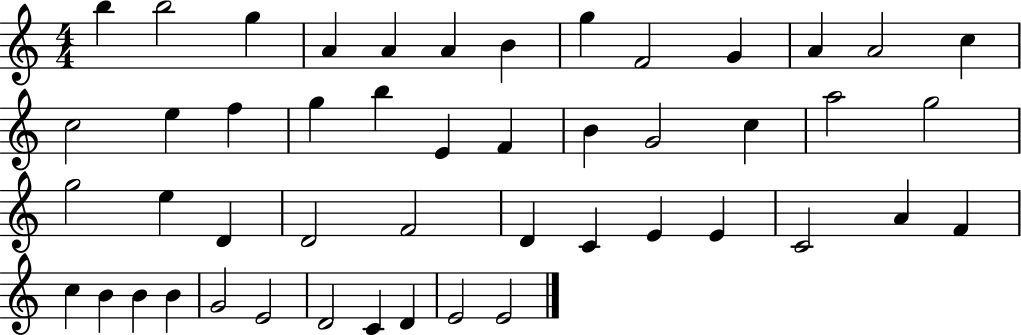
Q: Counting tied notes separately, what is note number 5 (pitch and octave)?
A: A4